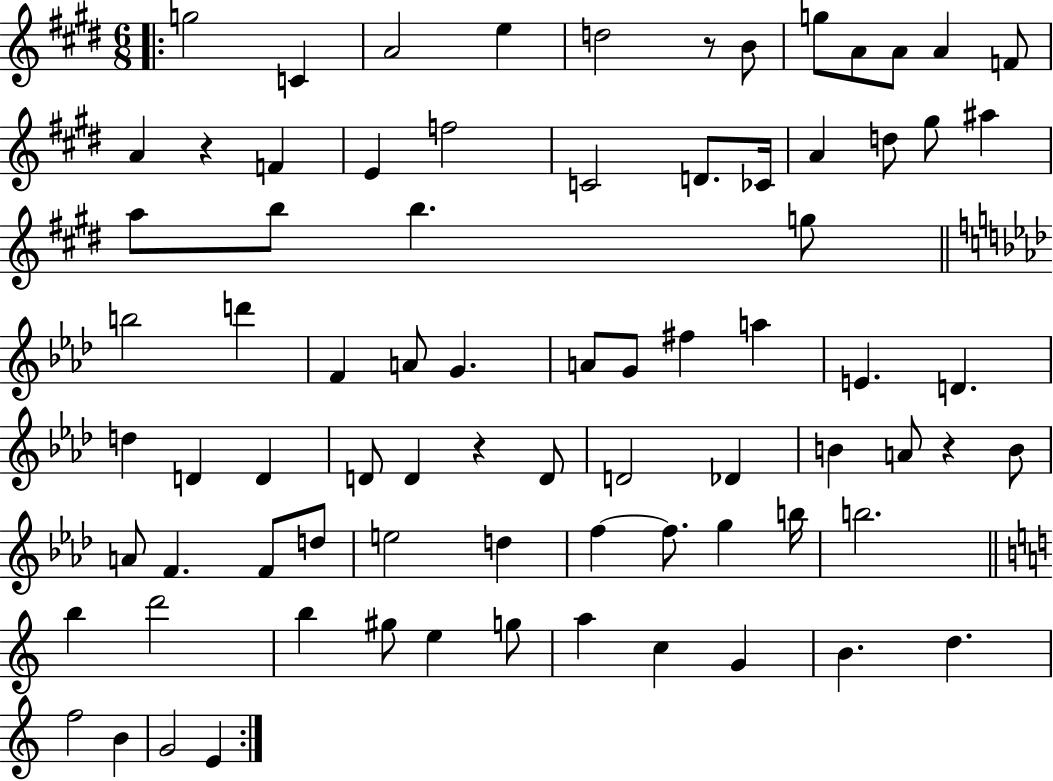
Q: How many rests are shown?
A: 4